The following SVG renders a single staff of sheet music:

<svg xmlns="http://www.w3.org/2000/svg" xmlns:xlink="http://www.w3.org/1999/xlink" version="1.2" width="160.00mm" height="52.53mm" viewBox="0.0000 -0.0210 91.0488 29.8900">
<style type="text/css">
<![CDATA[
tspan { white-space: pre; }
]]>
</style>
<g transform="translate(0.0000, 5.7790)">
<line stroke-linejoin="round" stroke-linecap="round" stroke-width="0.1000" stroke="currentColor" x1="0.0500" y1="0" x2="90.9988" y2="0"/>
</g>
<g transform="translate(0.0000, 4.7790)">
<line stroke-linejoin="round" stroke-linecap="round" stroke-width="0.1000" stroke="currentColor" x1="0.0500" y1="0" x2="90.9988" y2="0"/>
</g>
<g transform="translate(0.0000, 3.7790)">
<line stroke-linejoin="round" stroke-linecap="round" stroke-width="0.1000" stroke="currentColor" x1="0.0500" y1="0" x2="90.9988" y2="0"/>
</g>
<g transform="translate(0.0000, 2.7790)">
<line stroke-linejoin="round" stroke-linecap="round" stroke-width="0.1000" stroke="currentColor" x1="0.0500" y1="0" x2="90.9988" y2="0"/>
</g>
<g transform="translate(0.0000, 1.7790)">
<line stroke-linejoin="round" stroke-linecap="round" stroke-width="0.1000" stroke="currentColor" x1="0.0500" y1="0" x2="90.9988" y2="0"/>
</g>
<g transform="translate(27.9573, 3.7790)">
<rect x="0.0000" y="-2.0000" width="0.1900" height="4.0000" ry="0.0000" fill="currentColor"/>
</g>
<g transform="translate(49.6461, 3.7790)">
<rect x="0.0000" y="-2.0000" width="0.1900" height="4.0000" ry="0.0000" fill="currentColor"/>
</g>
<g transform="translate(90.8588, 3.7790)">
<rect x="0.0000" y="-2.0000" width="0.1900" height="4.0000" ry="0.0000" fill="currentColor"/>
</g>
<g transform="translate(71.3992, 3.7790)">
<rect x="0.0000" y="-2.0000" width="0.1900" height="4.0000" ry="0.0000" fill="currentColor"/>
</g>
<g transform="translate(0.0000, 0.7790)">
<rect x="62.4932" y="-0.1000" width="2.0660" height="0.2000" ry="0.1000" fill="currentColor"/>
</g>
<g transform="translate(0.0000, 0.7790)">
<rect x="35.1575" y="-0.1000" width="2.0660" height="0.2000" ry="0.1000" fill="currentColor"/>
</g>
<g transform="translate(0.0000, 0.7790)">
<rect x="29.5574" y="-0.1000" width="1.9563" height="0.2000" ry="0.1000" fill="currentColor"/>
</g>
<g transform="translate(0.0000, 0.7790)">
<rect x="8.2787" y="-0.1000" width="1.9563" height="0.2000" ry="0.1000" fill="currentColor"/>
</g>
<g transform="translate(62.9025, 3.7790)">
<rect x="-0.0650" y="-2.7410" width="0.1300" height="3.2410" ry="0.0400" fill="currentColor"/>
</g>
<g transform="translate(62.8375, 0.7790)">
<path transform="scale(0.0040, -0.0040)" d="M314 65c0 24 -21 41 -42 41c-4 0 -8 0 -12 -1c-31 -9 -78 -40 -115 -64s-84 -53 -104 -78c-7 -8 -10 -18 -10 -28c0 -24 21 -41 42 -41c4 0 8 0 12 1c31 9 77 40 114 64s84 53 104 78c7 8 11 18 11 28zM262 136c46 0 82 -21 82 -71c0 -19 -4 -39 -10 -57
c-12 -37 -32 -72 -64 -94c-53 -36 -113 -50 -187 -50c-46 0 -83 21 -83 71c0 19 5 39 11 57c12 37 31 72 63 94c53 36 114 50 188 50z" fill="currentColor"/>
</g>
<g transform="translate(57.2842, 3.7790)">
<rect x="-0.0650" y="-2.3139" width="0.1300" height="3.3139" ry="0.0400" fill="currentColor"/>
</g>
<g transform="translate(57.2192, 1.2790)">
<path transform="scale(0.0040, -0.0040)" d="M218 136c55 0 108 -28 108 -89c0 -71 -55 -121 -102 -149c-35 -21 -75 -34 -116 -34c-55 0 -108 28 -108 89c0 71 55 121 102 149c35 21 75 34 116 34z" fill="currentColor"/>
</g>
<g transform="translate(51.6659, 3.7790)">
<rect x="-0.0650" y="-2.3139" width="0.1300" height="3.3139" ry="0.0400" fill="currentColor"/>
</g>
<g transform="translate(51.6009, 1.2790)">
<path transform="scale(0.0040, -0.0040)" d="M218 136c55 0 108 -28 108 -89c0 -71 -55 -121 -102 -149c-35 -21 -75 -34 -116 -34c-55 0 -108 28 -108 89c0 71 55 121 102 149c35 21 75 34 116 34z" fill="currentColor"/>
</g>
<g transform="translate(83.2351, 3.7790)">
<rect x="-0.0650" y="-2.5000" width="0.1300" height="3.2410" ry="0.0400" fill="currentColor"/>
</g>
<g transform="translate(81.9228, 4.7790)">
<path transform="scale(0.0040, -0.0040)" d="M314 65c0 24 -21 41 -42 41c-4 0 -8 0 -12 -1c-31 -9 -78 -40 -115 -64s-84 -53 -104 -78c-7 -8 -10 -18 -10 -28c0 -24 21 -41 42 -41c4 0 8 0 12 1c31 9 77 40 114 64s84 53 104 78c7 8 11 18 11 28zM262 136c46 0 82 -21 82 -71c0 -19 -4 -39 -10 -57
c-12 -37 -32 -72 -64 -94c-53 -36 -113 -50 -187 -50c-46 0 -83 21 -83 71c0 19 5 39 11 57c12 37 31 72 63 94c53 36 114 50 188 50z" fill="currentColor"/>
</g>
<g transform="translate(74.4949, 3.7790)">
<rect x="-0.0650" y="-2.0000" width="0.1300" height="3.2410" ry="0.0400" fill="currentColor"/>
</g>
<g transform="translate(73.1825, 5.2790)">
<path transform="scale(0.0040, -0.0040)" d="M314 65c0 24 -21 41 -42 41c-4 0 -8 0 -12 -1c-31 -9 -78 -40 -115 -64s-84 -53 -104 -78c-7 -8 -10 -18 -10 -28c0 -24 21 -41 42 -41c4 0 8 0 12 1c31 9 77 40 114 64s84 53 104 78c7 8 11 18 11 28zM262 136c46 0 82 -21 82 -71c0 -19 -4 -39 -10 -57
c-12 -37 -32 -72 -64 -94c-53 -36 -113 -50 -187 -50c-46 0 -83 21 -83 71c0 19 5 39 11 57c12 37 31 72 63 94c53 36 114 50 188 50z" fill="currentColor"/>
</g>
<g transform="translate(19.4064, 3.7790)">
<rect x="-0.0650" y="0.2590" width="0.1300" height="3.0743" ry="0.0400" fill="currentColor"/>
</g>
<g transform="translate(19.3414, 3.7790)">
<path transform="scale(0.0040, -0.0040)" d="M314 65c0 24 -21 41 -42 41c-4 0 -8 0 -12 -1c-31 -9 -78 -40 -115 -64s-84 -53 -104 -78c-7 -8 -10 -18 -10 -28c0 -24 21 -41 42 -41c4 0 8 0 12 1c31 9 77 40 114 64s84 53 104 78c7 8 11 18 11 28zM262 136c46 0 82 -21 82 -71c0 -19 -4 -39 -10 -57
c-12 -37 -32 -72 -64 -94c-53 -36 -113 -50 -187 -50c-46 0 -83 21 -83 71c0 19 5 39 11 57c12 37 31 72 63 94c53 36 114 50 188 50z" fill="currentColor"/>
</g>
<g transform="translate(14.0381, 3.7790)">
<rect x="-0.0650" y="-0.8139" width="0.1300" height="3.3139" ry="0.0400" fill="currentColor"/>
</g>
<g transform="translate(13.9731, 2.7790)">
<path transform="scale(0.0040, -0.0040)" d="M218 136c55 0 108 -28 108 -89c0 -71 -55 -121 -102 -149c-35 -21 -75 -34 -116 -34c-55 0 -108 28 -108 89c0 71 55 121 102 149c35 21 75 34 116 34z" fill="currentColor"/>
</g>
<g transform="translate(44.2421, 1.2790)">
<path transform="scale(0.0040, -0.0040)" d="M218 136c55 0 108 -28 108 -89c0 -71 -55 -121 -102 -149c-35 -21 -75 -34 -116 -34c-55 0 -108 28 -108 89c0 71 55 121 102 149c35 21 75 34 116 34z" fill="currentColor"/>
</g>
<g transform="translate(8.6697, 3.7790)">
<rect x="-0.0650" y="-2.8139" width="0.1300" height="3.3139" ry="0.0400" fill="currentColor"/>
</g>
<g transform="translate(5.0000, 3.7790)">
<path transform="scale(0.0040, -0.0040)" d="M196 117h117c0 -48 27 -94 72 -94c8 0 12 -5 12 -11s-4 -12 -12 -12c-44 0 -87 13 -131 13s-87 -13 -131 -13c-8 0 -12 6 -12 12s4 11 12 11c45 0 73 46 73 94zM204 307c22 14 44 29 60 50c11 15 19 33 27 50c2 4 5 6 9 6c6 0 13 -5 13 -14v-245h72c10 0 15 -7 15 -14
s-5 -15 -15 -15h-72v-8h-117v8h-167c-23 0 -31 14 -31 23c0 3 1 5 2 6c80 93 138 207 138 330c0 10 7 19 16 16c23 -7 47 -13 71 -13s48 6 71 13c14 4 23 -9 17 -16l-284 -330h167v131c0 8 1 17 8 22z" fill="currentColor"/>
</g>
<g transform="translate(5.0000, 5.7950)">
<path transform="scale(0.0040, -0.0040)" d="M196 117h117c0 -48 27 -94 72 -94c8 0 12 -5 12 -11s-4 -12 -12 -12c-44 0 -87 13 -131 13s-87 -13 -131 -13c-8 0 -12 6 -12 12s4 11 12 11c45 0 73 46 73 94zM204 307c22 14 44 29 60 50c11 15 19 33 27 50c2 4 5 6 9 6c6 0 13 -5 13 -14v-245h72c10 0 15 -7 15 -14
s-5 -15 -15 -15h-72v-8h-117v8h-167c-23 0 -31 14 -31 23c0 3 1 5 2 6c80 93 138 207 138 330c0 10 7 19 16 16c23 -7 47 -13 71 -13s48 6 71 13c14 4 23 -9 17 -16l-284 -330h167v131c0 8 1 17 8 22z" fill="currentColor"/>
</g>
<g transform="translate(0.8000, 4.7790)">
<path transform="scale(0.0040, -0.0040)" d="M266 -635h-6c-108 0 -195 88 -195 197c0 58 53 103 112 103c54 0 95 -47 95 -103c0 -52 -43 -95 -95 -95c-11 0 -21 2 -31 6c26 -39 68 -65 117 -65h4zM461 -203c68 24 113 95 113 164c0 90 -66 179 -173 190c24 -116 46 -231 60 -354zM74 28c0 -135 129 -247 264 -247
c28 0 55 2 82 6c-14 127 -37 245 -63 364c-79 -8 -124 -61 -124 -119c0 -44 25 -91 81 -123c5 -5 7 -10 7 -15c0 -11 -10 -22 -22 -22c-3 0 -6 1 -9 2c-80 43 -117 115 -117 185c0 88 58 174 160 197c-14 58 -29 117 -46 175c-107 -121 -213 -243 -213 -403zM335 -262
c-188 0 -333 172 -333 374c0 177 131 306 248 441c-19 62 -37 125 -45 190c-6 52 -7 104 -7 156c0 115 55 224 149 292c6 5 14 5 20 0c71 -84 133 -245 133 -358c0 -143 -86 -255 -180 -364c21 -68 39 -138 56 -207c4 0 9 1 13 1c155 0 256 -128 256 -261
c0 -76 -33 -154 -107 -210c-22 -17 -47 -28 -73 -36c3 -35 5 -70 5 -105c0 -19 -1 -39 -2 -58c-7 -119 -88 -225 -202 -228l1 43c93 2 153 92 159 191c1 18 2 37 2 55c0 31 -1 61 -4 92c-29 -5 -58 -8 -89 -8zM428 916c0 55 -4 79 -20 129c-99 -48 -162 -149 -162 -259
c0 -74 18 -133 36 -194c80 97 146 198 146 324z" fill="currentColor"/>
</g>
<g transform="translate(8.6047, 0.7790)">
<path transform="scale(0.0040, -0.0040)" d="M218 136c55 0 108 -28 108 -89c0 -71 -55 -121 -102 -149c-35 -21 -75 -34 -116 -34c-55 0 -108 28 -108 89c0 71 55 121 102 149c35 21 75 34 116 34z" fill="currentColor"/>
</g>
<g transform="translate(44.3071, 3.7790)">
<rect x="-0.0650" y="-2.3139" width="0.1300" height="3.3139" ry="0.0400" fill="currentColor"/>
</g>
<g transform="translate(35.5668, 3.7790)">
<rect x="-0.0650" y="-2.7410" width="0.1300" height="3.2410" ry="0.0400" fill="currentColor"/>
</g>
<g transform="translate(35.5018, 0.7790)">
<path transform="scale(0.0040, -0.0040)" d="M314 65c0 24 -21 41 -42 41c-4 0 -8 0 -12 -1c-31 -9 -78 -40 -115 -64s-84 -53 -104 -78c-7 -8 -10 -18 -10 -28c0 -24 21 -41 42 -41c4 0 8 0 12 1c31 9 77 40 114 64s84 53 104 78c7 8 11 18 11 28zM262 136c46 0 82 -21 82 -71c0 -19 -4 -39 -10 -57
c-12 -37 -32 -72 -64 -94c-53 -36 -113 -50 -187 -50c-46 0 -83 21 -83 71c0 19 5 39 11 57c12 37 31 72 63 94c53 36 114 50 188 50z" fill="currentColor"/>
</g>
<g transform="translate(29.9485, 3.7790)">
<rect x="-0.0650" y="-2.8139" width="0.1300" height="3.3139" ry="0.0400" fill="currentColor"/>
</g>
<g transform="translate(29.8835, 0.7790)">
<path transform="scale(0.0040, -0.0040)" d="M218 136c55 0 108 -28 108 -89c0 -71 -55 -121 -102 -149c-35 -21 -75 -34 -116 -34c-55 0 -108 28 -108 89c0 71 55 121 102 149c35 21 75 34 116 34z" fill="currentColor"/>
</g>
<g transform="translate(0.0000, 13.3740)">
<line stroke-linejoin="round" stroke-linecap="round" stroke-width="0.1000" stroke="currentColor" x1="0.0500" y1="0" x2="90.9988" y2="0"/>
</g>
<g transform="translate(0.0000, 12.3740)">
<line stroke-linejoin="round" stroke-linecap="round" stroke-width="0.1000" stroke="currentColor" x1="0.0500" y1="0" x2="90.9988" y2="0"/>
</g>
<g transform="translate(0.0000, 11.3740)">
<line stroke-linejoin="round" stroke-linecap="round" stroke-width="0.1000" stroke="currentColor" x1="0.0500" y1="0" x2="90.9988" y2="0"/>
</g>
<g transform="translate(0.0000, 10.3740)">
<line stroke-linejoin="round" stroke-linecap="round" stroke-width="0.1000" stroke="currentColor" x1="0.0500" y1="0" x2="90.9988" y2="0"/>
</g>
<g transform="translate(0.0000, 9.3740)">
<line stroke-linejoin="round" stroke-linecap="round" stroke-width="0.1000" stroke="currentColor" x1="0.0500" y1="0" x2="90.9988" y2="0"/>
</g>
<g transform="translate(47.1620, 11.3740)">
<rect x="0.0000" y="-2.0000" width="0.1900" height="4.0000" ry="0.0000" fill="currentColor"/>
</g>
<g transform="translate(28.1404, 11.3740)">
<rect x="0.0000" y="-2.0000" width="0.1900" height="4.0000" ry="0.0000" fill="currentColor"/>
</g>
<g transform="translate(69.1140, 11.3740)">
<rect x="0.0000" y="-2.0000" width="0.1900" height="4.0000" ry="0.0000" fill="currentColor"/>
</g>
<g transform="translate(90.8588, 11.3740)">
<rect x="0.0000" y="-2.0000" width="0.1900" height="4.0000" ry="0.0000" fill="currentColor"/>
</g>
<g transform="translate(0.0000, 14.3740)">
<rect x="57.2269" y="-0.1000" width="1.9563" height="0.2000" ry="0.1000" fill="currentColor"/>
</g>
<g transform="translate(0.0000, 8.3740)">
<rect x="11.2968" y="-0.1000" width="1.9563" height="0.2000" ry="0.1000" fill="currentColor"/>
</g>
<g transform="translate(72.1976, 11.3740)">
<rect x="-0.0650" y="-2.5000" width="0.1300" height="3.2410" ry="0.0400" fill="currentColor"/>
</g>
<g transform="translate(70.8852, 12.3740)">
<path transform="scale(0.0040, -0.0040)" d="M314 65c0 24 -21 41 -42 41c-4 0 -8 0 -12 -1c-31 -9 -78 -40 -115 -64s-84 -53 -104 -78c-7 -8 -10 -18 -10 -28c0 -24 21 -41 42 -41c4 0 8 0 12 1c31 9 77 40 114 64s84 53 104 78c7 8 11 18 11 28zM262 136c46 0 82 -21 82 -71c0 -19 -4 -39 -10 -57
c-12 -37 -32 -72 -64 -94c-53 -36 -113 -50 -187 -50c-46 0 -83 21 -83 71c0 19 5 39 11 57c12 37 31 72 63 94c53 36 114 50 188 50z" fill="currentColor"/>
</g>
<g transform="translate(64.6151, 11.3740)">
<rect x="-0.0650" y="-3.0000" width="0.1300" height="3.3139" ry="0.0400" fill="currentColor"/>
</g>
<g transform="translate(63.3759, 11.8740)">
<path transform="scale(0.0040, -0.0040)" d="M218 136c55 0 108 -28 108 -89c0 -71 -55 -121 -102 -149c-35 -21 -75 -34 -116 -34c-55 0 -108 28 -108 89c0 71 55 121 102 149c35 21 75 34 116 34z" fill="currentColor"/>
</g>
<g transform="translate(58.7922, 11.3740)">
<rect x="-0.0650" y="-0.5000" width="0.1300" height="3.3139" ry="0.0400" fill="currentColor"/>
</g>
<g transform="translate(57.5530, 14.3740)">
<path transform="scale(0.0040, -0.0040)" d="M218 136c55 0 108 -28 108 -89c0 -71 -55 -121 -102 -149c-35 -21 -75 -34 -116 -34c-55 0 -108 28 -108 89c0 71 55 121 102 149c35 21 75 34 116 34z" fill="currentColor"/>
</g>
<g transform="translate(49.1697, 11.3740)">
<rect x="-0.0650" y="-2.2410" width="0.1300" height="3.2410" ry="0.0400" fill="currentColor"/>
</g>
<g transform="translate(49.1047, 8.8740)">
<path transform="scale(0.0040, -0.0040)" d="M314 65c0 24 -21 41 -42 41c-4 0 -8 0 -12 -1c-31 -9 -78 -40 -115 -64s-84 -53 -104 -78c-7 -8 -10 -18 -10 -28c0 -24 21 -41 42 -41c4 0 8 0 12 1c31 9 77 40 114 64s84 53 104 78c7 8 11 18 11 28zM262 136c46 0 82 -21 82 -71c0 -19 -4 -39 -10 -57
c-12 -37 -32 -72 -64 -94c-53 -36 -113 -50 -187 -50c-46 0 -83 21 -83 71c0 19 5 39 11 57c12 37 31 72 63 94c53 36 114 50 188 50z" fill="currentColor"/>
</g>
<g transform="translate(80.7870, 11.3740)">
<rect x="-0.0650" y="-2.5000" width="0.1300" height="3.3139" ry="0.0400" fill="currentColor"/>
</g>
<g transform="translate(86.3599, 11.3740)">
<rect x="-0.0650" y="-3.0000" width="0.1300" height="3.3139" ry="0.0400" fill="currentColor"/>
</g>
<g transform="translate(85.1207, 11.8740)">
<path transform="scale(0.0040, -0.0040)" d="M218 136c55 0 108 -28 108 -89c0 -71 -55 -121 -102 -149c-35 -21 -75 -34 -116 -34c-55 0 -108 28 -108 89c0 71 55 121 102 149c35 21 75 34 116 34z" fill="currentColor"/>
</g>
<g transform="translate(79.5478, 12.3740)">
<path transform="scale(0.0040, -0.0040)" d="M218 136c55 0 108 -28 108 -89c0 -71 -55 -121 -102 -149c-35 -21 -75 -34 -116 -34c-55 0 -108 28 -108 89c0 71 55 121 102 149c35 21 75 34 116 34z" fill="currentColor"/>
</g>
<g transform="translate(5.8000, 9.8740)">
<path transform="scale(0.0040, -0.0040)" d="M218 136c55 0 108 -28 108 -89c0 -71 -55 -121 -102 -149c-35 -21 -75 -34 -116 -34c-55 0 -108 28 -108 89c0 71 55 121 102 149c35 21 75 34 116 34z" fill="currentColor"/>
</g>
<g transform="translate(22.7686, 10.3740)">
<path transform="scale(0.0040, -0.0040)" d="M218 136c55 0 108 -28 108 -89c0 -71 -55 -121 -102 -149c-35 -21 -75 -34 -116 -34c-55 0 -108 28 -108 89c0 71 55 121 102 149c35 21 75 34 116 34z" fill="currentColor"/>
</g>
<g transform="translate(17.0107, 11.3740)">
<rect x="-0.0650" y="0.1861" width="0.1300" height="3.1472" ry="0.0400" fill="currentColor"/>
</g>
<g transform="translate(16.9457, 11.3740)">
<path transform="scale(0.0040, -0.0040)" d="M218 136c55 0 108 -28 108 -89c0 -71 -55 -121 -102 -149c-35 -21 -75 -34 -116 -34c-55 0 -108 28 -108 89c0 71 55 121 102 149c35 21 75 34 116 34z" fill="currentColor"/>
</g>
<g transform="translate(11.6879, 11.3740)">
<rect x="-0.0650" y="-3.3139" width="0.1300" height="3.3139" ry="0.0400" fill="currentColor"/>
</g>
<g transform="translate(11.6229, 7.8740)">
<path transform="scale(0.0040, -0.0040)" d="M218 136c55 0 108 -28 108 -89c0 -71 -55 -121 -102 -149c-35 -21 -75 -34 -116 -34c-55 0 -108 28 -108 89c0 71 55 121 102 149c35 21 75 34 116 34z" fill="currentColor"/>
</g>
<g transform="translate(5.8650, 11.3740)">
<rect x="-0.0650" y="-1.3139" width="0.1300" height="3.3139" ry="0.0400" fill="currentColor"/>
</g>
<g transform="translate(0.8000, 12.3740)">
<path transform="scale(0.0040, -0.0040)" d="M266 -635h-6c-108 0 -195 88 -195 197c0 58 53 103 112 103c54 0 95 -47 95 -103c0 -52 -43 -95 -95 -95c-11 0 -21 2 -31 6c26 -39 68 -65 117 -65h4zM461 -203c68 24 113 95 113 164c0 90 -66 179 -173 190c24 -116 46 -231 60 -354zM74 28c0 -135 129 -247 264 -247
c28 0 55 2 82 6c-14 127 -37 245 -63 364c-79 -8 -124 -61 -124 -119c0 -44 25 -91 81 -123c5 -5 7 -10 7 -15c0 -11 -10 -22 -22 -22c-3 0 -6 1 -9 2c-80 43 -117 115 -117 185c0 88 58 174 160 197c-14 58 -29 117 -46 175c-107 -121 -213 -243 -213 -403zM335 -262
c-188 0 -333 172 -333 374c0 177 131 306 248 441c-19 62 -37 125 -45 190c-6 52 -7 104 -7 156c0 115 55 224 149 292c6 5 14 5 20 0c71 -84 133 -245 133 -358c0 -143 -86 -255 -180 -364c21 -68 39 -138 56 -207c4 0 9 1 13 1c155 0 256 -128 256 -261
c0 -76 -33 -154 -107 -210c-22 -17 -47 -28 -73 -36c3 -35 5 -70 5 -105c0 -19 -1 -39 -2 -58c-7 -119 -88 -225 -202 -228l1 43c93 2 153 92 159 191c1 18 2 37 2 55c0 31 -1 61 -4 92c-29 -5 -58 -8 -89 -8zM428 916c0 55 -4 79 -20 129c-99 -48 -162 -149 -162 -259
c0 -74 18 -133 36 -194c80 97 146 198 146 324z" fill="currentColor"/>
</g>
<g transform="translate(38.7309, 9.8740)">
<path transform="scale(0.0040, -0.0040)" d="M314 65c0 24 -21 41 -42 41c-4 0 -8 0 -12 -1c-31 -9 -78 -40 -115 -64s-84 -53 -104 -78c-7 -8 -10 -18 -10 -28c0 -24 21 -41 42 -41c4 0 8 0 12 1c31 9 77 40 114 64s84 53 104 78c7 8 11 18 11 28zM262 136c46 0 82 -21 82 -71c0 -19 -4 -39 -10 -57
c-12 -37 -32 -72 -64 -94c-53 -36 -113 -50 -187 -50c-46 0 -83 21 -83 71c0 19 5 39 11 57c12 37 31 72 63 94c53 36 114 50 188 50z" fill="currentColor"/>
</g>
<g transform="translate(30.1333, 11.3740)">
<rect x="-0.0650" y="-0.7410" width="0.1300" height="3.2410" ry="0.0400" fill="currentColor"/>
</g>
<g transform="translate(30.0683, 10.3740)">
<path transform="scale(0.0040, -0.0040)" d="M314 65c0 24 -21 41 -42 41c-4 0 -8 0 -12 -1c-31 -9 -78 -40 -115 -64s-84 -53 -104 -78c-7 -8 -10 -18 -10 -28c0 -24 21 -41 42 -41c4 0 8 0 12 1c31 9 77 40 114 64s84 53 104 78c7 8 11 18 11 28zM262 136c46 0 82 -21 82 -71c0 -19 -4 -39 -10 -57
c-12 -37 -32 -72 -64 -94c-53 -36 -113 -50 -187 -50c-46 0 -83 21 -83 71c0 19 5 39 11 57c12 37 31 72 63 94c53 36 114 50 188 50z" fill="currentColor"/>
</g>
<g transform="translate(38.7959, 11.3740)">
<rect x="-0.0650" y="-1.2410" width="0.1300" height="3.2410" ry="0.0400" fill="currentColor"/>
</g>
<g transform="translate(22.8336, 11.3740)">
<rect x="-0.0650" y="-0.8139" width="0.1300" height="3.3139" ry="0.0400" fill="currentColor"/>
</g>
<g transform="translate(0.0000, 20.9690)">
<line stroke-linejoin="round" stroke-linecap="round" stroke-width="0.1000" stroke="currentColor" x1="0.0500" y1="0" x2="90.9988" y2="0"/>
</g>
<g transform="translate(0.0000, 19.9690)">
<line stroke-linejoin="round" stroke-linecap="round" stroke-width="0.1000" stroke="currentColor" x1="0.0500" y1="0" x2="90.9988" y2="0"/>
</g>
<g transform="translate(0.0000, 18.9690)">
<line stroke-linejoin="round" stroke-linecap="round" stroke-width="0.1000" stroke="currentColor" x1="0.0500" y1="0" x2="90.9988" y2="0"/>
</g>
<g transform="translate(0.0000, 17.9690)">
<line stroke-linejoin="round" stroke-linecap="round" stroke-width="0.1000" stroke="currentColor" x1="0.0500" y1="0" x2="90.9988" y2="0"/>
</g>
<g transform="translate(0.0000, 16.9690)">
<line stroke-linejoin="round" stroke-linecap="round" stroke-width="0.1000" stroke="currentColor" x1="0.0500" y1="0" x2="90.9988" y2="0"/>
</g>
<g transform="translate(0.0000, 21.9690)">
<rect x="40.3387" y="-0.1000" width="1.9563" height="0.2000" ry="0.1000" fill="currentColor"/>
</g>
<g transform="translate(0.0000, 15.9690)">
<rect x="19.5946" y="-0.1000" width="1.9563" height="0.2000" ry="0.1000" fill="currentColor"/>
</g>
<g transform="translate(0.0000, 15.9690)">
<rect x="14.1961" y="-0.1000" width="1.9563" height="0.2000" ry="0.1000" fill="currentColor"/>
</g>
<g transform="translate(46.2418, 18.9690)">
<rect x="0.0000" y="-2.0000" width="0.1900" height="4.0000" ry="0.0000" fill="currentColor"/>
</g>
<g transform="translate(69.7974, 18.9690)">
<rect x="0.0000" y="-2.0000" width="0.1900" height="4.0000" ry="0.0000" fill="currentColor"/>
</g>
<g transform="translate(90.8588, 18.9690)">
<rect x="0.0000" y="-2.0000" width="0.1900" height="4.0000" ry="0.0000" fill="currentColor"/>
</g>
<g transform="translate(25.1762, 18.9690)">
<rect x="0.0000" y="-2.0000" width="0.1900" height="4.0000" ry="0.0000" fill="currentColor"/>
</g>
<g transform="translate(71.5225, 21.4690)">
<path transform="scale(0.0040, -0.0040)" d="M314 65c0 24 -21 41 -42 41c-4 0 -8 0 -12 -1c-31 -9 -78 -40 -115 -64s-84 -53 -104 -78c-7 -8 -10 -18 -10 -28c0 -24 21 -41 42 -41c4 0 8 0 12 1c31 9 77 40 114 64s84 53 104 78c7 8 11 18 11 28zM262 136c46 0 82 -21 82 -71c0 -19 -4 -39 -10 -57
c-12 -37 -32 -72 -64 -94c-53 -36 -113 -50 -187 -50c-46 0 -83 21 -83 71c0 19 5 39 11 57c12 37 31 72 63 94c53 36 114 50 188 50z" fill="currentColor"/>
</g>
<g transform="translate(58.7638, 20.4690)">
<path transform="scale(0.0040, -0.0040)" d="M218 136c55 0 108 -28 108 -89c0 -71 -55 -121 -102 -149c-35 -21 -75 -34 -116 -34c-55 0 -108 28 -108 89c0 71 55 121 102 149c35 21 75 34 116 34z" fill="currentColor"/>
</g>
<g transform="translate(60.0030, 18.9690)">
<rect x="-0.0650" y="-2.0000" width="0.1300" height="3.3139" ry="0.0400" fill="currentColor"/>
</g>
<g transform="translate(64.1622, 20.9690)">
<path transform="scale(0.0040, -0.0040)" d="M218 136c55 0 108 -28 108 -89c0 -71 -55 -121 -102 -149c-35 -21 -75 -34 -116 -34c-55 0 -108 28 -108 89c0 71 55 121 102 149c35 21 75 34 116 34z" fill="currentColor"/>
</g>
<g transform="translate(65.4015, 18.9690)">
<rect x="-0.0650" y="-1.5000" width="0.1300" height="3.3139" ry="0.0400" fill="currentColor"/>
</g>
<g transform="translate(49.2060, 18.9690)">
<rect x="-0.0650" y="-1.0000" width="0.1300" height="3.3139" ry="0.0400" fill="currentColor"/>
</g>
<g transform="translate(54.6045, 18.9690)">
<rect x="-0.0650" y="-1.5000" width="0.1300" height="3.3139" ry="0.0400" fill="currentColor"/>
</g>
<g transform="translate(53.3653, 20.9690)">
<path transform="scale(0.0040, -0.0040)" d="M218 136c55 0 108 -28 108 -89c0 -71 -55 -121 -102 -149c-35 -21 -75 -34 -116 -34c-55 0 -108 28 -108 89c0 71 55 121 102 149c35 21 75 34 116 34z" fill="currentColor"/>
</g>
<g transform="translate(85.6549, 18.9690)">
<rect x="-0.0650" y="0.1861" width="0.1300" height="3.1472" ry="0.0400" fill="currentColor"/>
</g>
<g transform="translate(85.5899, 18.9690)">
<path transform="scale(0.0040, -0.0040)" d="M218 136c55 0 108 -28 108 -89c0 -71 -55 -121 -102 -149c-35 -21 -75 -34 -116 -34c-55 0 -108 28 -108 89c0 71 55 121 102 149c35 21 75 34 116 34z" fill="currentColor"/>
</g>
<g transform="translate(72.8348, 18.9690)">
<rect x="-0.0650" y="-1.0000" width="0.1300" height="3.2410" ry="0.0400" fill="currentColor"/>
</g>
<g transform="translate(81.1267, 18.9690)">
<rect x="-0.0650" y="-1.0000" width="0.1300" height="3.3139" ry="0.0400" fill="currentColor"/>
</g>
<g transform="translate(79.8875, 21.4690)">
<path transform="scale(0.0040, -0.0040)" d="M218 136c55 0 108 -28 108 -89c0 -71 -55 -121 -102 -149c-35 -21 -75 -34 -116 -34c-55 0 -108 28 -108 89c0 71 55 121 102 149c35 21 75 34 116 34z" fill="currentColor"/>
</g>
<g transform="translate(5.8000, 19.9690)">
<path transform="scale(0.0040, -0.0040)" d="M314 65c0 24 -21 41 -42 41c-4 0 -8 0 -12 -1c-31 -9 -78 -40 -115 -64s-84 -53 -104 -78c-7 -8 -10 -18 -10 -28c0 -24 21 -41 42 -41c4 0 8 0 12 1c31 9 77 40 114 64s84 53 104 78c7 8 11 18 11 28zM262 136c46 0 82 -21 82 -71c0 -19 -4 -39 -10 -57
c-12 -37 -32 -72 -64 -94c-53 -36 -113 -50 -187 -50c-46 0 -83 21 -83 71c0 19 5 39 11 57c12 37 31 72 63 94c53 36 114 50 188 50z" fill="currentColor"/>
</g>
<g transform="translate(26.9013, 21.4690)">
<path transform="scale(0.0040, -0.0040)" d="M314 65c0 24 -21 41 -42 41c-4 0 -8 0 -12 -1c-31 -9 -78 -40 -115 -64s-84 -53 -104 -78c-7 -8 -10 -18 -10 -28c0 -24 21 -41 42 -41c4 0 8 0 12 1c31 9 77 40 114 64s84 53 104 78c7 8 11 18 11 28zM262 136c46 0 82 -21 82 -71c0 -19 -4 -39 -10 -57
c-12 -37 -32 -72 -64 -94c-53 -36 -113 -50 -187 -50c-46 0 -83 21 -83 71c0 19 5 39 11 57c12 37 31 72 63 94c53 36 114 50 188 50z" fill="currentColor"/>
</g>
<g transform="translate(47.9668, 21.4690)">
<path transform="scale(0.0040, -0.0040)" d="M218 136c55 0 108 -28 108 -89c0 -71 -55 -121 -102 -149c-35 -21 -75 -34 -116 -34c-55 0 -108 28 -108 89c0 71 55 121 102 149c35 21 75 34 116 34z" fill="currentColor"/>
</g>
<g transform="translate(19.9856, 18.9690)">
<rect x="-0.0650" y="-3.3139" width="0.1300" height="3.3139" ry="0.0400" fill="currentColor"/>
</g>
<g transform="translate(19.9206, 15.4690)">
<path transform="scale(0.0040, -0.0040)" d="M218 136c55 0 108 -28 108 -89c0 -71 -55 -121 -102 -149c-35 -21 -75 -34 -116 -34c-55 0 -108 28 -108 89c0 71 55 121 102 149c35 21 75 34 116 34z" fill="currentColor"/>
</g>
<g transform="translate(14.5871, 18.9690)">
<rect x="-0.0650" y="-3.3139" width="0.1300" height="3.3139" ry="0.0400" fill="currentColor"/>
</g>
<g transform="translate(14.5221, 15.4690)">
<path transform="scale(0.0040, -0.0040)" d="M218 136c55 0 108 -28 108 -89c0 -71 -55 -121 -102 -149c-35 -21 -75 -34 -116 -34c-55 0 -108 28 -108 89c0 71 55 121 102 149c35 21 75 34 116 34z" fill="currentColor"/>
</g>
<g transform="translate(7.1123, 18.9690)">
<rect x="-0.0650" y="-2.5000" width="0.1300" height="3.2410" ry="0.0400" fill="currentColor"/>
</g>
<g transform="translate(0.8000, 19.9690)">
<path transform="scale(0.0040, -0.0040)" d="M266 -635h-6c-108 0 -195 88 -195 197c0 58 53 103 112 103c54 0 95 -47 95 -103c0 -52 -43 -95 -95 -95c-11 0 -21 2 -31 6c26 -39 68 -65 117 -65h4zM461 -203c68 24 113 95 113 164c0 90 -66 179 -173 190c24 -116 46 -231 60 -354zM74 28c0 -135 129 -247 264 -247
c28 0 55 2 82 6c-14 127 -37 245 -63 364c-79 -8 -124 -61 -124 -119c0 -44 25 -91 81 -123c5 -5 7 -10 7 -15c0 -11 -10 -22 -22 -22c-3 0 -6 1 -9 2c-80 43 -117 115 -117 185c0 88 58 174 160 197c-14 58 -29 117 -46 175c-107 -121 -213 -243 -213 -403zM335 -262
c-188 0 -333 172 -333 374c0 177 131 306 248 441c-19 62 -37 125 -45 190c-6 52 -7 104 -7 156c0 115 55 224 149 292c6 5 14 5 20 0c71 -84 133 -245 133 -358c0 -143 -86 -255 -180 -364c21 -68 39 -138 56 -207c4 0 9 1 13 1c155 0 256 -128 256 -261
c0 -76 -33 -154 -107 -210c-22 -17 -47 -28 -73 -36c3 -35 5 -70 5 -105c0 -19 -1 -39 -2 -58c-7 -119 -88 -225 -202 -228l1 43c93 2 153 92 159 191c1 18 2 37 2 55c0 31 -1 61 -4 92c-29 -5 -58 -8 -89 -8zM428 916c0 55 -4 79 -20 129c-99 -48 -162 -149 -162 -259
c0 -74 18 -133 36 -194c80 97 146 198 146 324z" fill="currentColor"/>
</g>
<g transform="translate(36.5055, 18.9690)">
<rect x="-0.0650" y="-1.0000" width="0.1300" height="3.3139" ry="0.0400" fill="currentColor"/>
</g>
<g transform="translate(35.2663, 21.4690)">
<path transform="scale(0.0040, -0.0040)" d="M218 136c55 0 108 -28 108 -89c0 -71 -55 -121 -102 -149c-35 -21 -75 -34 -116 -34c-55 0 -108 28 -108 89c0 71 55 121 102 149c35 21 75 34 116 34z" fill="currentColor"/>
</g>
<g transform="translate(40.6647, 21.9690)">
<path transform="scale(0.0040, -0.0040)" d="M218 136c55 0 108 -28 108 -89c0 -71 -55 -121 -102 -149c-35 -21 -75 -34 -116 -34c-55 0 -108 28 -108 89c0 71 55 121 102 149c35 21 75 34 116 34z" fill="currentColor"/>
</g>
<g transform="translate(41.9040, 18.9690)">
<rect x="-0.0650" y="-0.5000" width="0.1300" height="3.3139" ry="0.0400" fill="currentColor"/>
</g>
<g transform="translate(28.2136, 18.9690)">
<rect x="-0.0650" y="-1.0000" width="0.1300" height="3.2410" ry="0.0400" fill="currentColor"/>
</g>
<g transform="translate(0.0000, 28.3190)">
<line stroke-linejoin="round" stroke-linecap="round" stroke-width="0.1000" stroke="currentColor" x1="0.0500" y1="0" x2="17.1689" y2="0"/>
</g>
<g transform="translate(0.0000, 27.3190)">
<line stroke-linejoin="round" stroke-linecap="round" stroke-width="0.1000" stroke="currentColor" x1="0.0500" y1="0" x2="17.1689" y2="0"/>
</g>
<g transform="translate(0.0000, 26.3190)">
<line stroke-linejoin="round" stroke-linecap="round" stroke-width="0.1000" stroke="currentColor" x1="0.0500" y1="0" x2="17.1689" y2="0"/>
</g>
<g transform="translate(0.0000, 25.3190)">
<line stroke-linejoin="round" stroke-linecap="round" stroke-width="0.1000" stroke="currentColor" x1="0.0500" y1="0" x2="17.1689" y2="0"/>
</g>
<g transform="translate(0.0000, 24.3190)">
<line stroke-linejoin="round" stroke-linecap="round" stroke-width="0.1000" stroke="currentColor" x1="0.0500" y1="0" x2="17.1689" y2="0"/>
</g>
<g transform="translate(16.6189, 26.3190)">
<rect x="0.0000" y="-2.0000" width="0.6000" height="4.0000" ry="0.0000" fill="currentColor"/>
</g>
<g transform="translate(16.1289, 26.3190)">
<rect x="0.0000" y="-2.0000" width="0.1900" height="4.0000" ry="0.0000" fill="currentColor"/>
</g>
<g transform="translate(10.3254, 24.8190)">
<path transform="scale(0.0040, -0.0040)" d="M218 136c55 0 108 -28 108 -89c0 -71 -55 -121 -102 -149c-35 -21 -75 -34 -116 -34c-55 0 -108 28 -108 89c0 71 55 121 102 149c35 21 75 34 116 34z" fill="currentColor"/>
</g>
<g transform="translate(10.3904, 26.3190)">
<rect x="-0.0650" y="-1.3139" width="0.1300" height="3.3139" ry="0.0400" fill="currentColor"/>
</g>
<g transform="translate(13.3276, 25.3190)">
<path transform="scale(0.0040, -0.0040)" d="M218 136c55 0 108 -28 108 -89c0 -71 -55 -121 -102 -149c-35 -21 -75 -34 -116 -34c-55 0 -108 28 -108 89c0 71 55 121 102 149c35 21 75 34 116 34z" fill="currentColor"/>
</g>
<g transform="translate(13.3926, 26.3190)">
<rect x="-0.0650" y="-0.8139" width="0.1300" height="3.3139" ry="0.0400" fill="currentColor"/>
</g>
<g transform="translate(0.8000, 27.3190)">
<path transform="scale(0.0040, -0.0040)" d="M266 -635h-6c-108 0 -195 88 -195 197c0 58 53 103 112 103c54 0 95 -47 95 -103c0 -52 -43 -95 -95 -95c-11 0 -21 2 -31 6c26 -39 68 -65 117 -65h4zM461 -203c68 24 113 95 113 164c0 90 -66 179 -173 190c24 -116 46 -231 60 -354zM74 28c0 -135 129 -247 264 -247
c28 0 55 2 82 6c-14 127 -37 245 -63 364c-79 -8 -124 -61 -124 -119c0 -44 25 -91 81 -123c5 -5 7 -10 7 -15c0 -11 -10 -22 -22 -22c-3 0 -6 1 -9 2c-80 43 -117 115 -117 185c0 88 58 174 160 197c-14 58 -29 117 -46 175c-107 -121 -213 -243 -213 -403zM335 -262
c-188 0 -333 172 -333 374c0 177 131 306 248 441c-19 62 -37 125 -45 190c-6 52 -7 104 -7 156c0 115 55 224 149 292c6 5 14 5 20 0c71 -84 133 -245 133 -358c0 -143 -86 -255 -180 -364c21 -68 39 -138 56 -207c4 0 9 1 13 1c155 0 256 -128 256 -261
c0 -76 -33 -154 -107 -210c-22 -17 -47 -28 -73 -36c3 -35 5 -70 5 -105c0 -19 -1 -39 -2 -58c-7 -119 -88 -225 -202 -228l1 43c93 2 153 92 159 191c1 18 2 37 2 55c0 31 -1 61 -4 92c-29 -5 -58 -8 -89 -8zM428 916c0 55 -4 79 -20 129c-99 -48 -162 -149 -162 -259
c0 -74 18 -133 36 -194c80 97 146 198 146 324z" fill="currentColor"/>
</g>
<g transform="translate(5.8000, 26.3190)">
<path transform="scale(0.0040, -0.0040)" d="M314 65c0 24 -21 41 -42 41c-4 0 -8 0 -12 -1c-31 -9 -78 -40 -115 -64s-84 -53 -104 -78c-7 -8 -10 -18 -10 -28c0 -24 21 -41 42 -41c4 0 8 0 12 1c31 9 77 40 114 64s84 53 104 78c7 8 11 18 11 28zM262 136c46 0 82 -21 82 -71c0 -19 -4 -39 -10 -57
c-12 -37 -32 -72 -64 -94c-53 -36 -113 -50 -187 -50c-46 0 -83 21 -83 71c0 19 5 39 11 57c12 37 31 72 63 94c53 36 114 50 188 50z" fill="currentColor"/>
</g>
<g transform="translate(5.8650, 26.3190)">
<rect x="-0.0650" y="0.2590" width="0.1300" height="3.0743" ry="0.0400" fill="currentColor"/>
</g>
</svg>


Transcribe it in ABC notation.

X:1
T:
M:4/4
L:1/8
K:C
a2 d2 B4 | a2 a4 g2 | g2 g2 a4 | F4 G4 |
e2 b2 B2 d2 | d4 e4 | g4 C2 A2 | G4 G2 A2 |
G4 b2 b2 | D4 D2 C2 | D2 E2 F2 E2 | D4 D2 B2 |
B4 e2 d2 |]